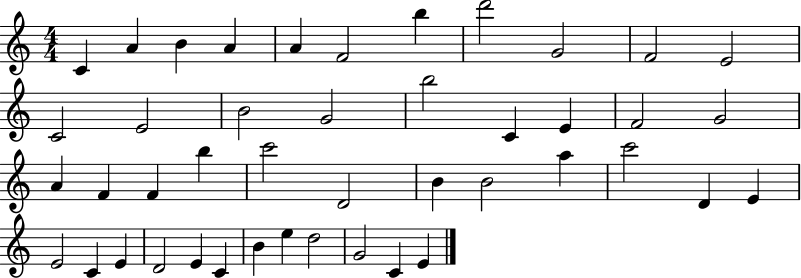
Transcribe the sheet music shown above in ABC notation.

X:1
T:
M:4/4
L:1/8
K:C
C2 A2 B2 A2 | A2 F4 b2 | d'4 G4 | F4 E4 |
C4 E4 | B4 G4 | b4 C2 E2 | F4 G4 |
A2 F2 F2 b2 | c'4 D4 | B2 B4 a2 | c'4 D2 E2 |
E4 C2 E2 | D4 E2 C2 | B2 e2 d4 | G4 C2 E2 |]